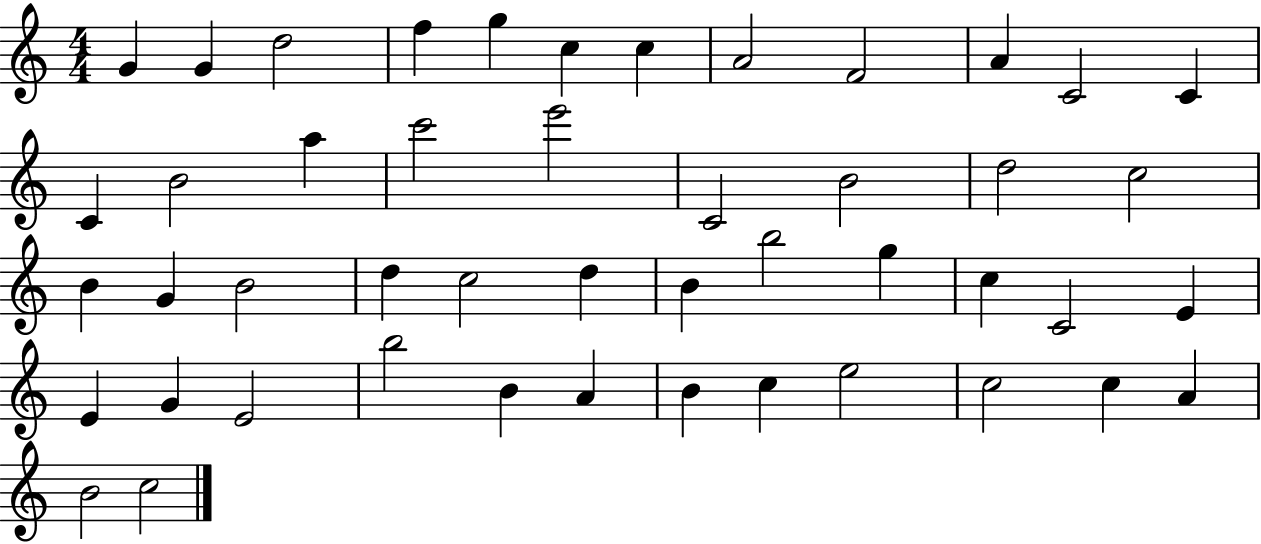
X:1
T:
M:4/4
L:1/8
K:C
G2 G2 d4 | f2 g2 c2 c2 | A4 F4 | A2 C4 C2 |
C2 B4 a2 | c'4 e'4 | C4 B4 | d4 c4 |
B2 G2 B4 | d2 c4 d2 | B2 b4 g2 | c2 C4 E2 |
E2 G2 E4 | b4 B2 A2 | B2 c2 e4 | c4 c2 A2 |
B4 c4 |]